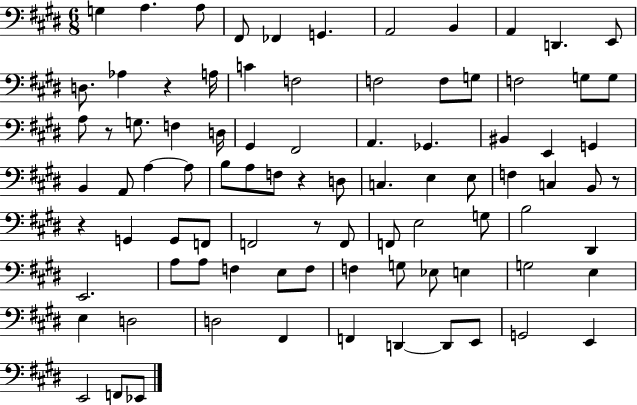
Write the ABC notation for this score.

X:1
T:
M:6/8
L:1/8
K:E clef=bass
=G,2 A,3 A, | F,, _F,,2 =G,,3 | A,,4 B,,2 | A,,2 =D,,3 E,, |
=D,3/2 _A,2 z2 =A,/2 | =C2 =F,4 | =F,4 =F, =G, | =F,4 =G, =G, |
A, z =G,3/2 =F,2 =D,/2 | G,,2 F,,4 | A,,3 _G,,3 | ^B,,2 E,,2 =G,,2 |
B,,2 A,, A,2- A, | B, A, =F, z2 =D, | =C,3 E,2 E, | =F,2 =C,2 B,, z |
z2 =G,,2 =G,, =F,, | =F,,4 z =F,, | =F,, E,4 =G, | B,4 D,,2 |
E,,6 | A, A, =F,2 E, =F, | =F,2 =G, _E, =E,2 | =G,4 E,2 |
E,2 =D,4 | =D,4 F,,2 | =F,,2 =D,,2- =D,, E,, | =G,,4 E,,2 |
E,,4 =F,, _E,, |]